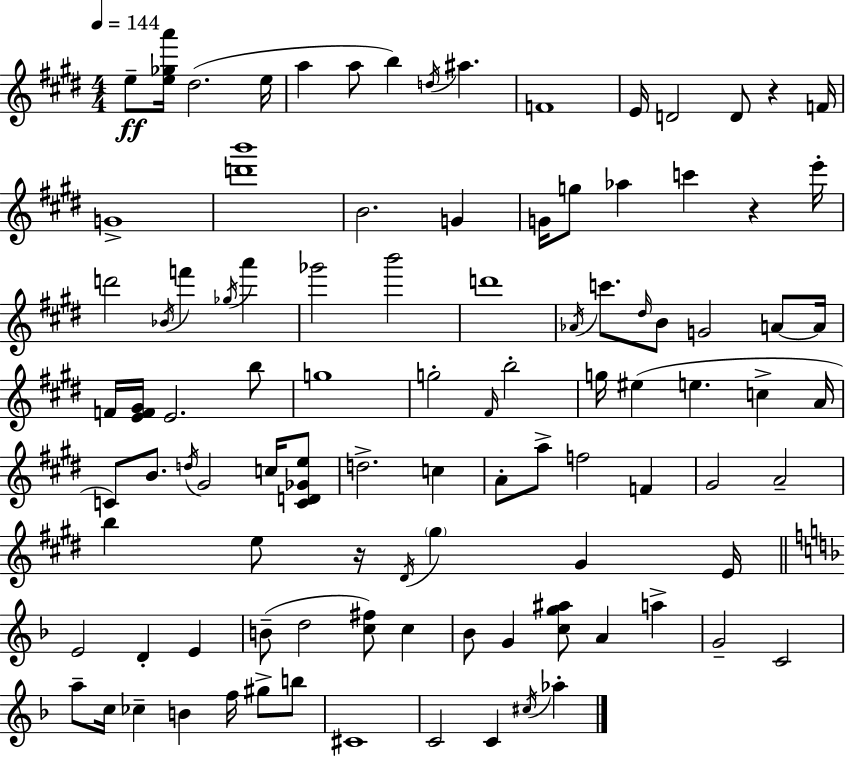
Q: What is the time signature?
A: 4/4